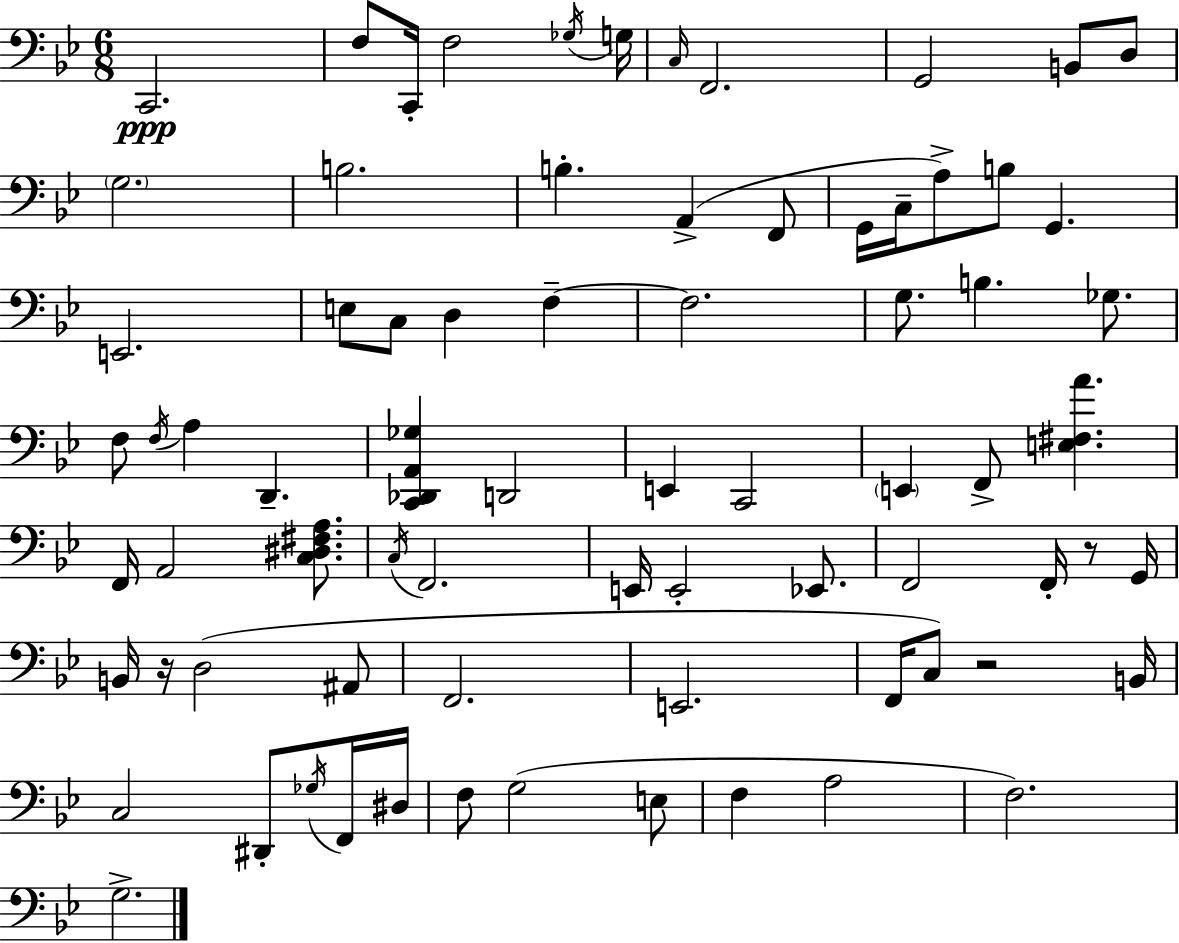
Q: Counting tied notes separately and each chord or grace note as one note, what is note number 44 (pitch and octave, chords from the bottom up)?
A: [C3,D#3,F#3,A3]